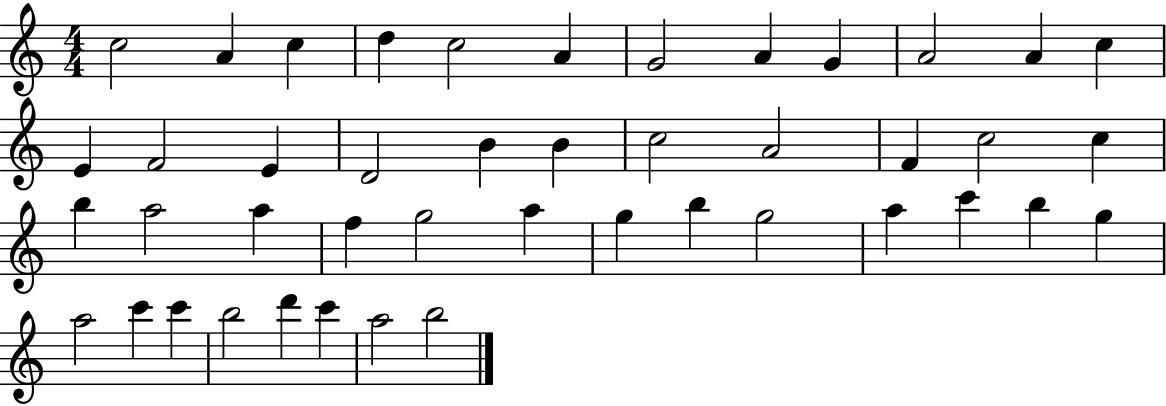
{
  \clef treble
  \numericTimeSignature
  \time 4/4
  \key c \major
  c''2 a'4 c''4 | d''4 c''2 a'4 | g'2 a'4 g'4 | a'2 a'4 c''4 | \break e'4 f'2 e'4 | d'2 b'4 b'4 | c''2 a'2 | f'4 c''2 c''4 | \break b''4 a''2 a''4 | f''4 g''2 a''4 | g''4 b''4 g''2 | a''4 c'''4 b''4 g''4 | \break a''2 c'''4 c'''4 | b''2 d'''4 c'''4 | a''2 b''2 | \bar "|."
}